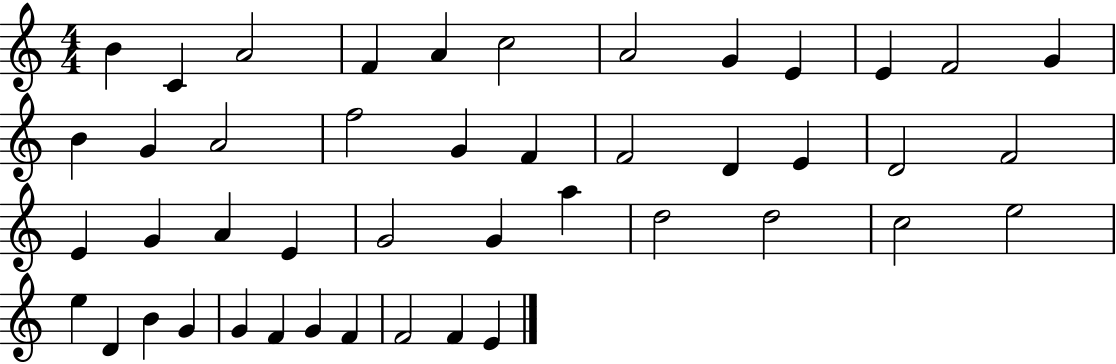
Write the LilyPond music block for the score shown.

{
  \clef treble
  \numericTimeSignature
  \time 4/4
  \key c \major
  b'4 c'4 a'2 | f'4 a'4 c''2 | a'2 g'4 e'4 | e'4 f'2 g'4 | \break b'4 g'4 a'2 | f''2 g'4 f'4 | f'2 d'4 e'4 | d'2 f'2 | \break e'4 g'4 a'4 e'4 | g'2 g'4 a''4 | d''2 d''2 | c''2 e''2 | \break e''4 d'4 b'4 g'4 | g'4 f'4 g'4 f'4 | f'2 f'4 e'4 | \bar "|."
}